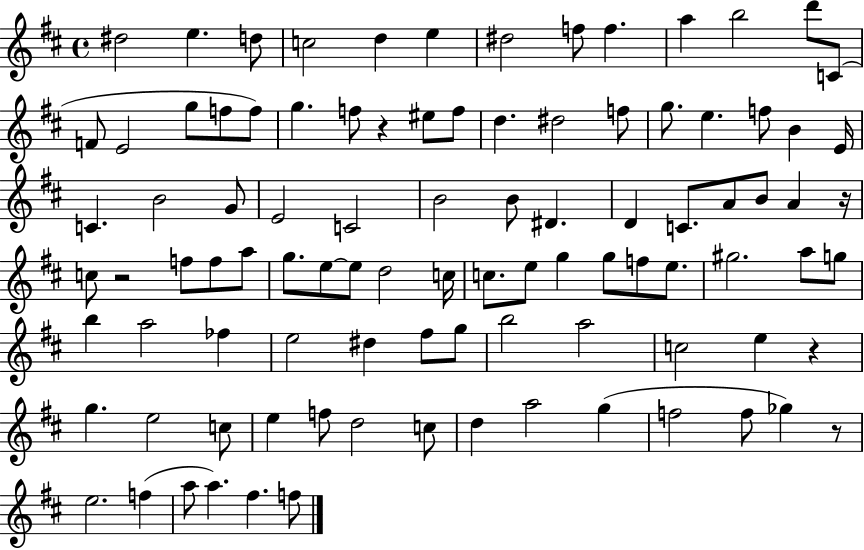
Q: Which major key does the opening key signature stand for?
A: D major